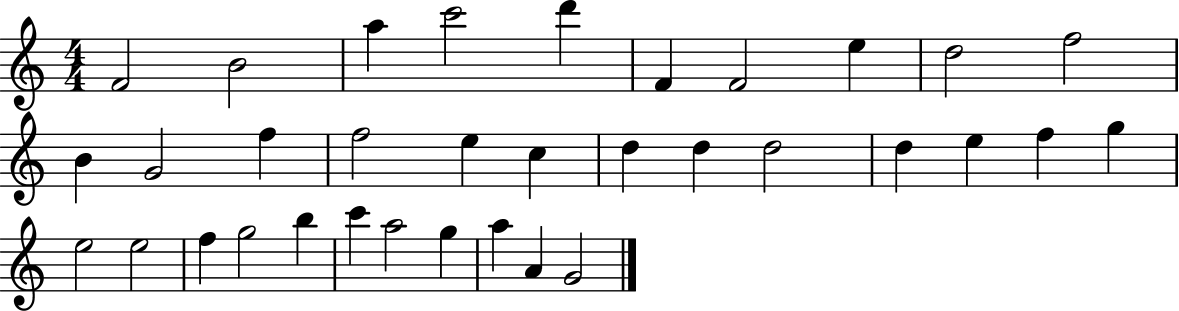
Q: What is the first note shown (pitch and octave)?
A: F4